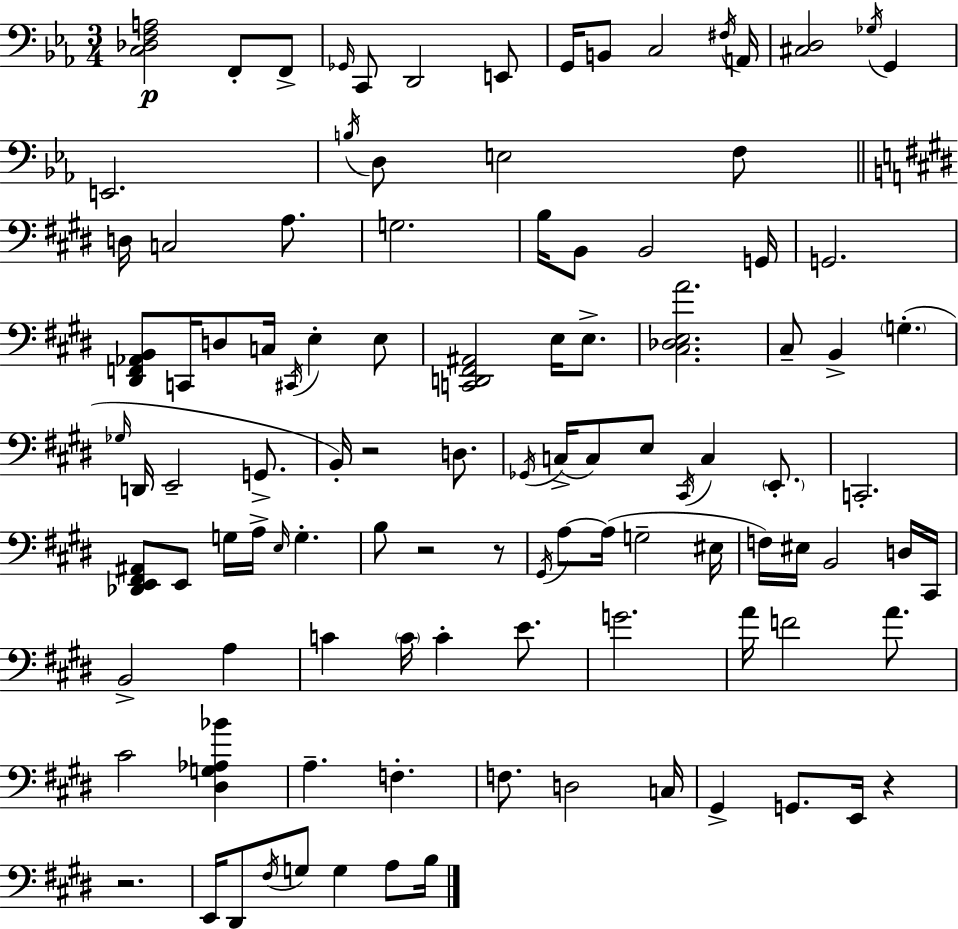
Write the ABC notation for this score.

X:1
T:
M:3/4
L:1/8
K:Cm clef=bass
!p![C,_D,F,=A,]4 .F,, !accent!F,, | {_G,,/2} C,, D,,4 =E,, | G,,/2 =B,, C,4 {/^F,/2} =A,,/2 | [^C,D,]4 {/_G,/2} =G,,2 |
=E,,6 | {/=B,/2} D, =E,4 F, ||
K:E clef=bass
=D,/2 =C,4 A,3/2 | =G,6 | B,/2 B,, B,,4 =G,,/2 | =G,,6 |
[D,,=F,,_A,,B,,] =C,,/2 =D, =C,/2 {/^C,,/2} .E,2 E, | [=C,,=D,,F,,^A,,]4 E,/2 !accent!E,3/2 | [C,_D,E,A]6 | !tenuto!C, !accent!B,,2 (.=G,3 |
{_G,/2} =D,,/2 !tenuto!E,,4 !accent!=G,,3/2 | .B,,/2) z4 =D,3/2 | {/_G,,/2} (!accent!=C,/2 =C,) E, {/^C,,/2} =C,2 .E,,3/2 | .=C,,6 |
[_D,,E,,F,,^A,,] E,, =G,/2 !accent!=A,/2 {E,/2} .=G,3 | B, z4 z | {/G,,/2} A,- (A,/2 !tenuto!=G,4 ^E,/2 | =F,/2) ^E,/2 B,,4 =D,/2 C,,/2 |
!accent!B,,4 A,2 | =C2 =C/2 .=C2 E3/2 | =G6 | A/2 =F4 A3/2 |
C4 [D,=G,_A,_B]2 | !tenuto!A,3 .=F,3 | =F,3/2 =D,4 =C,/2 | !accent!G,,2 =G,,3/2 E,,/2 z2 |
z6 | E,,/2 D,, {/F,/2} =G, =G,2 A, B,/2 |]